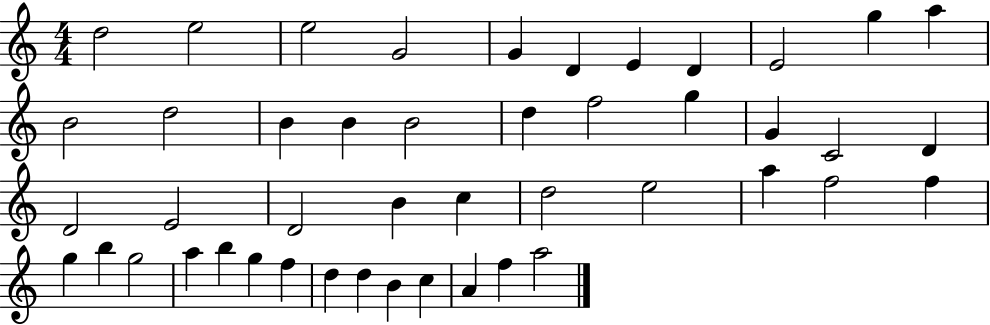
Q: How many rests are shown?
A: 0